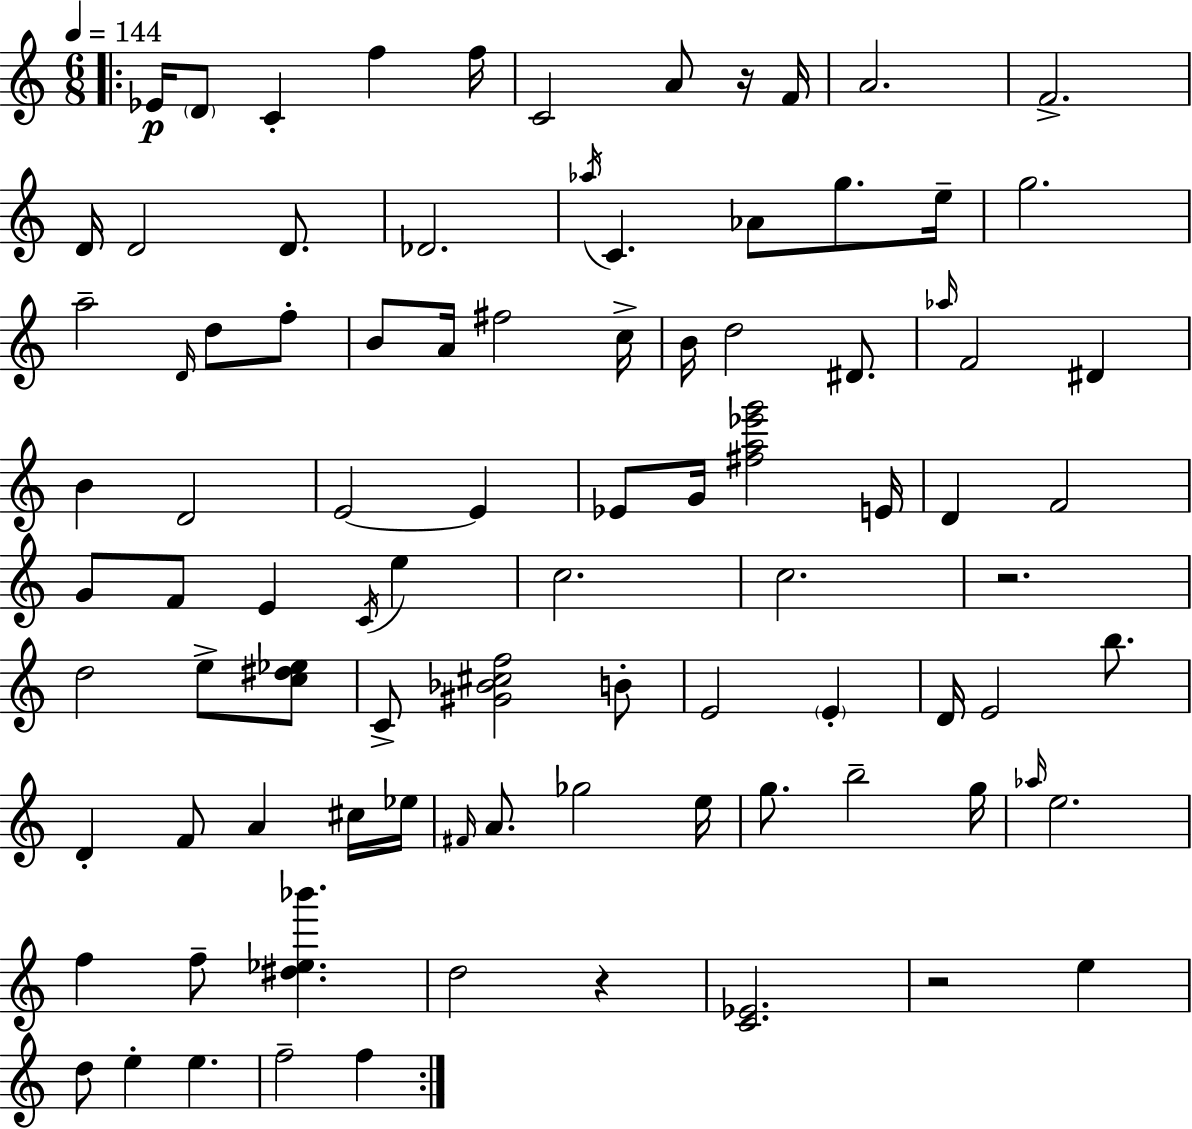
{
  \clef treble
  \numericTimeSignature
  \time 6/8
  \key a \minor
  \tempo 4 = 144
  \repeat volta 2 { \bar ".|:" ees'16\p \parenthesize d'8 c'4-. f''4 f''16 | c'2 a'8 r16 f'16 | a'2. | f'2.-> | \break d'16 d'2 d'8. | des'2. | \acciaccatura { aes''16 } c'4. aes'8 g''8. e''16-- | g''2. | \break a''2-- \grace { d'16 } d''8 f''8-. | b'8 a'16 fis''2 c''16-> | b'16 d''2 dis'8. | \grace { aes''16 } f'2 dis'4 | \break b'4 d'2 | e'2~ e'4 | ees'8 g'16 <fis'' a'' ees''' g'''>2 e'16 | d'4 f'2 | \break g'8 f'8 e'4 \acciaccatura { c'16 } e''4 | c''2. | c''2. | r2. | \break d''2 e''8-> <c'' dis'' ees''>8 | c'8-> <gis' bes' cis'' f''>2 b'8-. | e'2 \parenthesize e'4-. | d'16 e'2 b''8. | \break d'4-. f'8 a'4 cis''16 ees''16 | \grace { fis'16 } a'8. ges''2 e''16 | g''8. b''2-- g''16 | \grace { aes''16 } e''2. | \break f''4 f''8-- <dis'' ees'' bes'''>4. | d''2 r4 | <c' ees'>2. | r2 e''4 | \break d''8 e''4-. e''4. | f''2-- f''4 | }
}